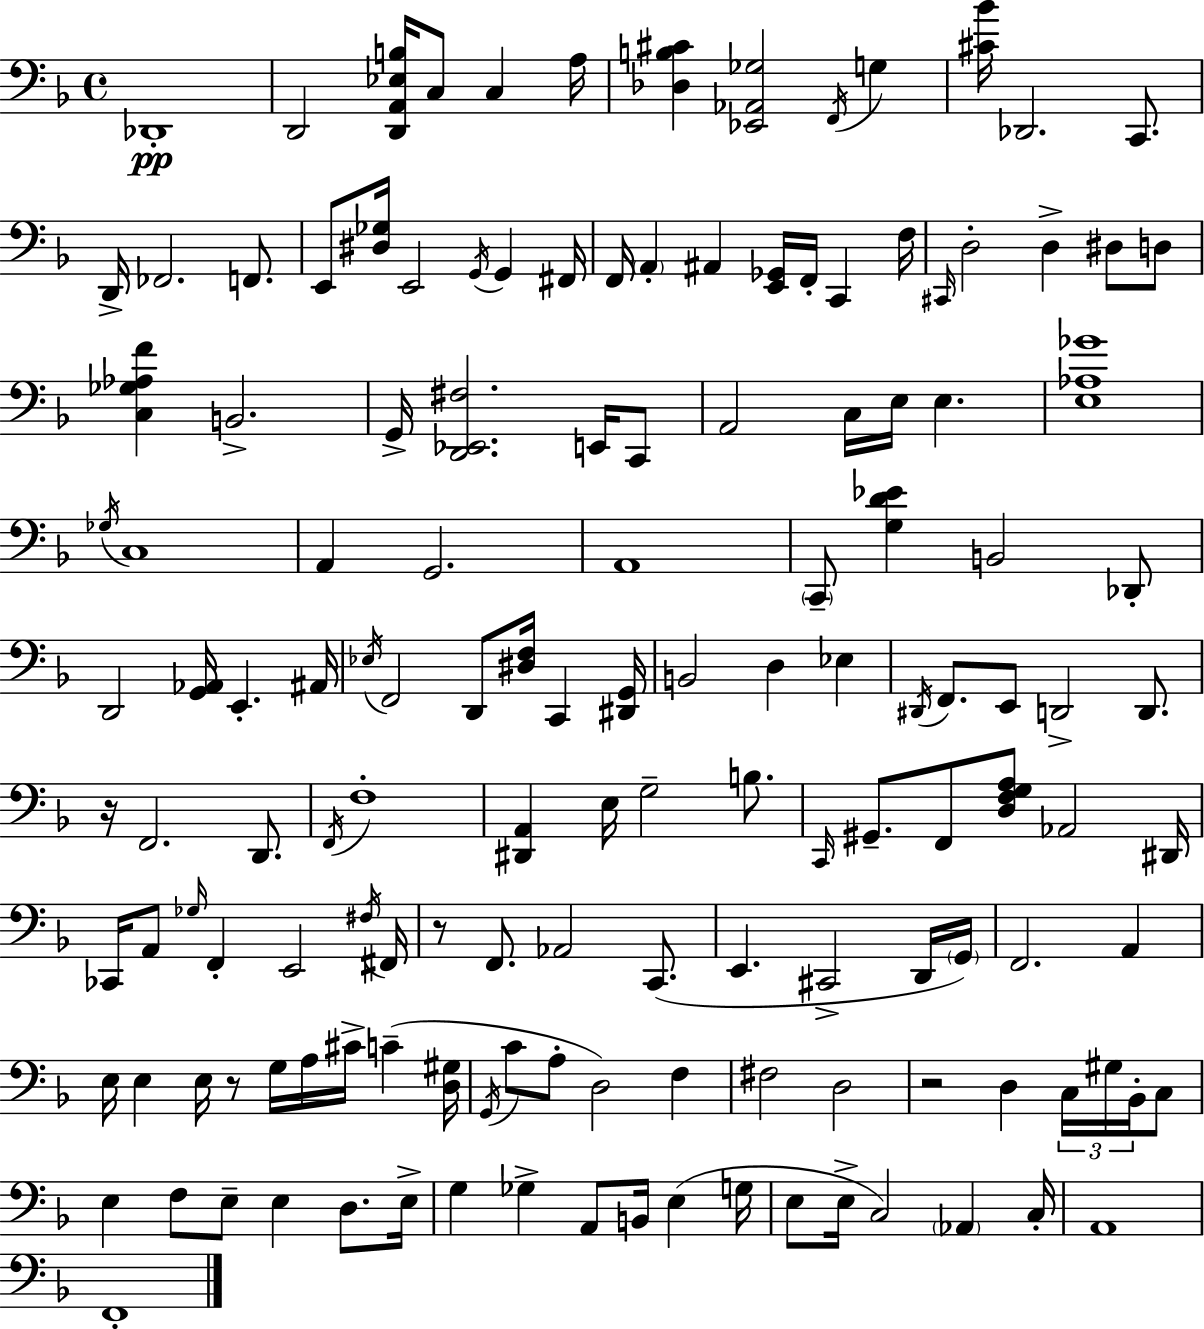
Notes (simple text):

Db2/w D2/h [D2,A2,Eb3,B3]/s C3/e C3/q A3/s [Db3,B3,C#4]/q [Eb2,Ab2,Gb3]/h {F2/s} G3/q [C#4,Bb4]/s Db2/h. C2/e. D2/s Fb2/h. F2/e. E2/e [D#3,Gb3]/s E2/h {G2/s} G2/q F#2/s F2/s A2/q A#2/q [E2,Gb2]/s F2/s C2/q F3/s {C#2/s} D3/h D3/q D#3/e D3/e [C3,Gb3,Ab3,F4]/q B2/h. G2/s [D2,Eb2,F#3]/h. E2/s C2/e A2/h C3/s E3/s E3/q. [E3,Ab3,Gb4]/w {Gb3/s} C3/w A2/q G2/h. A2/w C2/e [G3,D4,Eb4]/q B2/h Db2/e D2/h [G2,Ab2]/s E2/q. A#2/s {Eb3/s} F2/h D2/e [D#3,F3]/s C2/q [D#2,G2]/s B2/h D3/q Eb3/q {D#2/s} F2/e. E2/e D2/h D2/e. R/s F2/h. D2/e. {F2/s} F3/w [D#2,A2]/q E3/s G3/h B3/e. {C2/s} G#2/e. F2/e [D3,F3,G3,A3]/e Ab2/h D#2/s Cb2/s A2/e {Gb3/s} F2/q E2/h {F#3/s} F#2/s R/e F2/e. Ab2/h C2/e. E2/q. C#2/h D2/s G2/s F2/h. A2/q E3/s E3/q E3/s R/e G3/s A3/s C#4/s C4/q [D3,G#3]/s {G2/s} C4/e A3/e D3/h F3/q F#3/h D3/h R/h D3/q 3(C3/s G#3/s Bb2/s) C3/e E3/q F3/e E3/e E3/q D3/e. E3/s G3/q Gb3/q A2/e B2/s E3/q G3/s E3/e E3/s C3/h Ab2/q C3/s A2/w F2/w